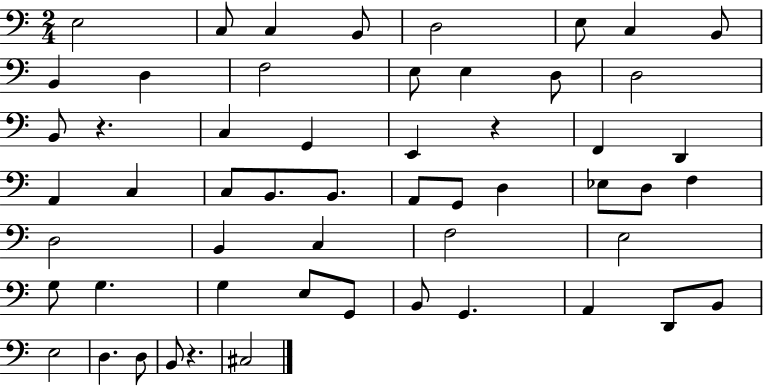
{
  \clef bass
  \numericTimeSignature
  \time 2/4
  \key c \major
  e2 | c8 c4 b,8 | d2 | e8 c4 b,8 | \break b,4 d4 | f2 | e8 e4 d8 | d2 | \break b,8 r4. | c4 g,4 | e,4 r4 | f,4 d,4 | \break a,4 c4 | c8 b,8. b,8. | a,8 g,8 d4 | ees8 d8 f4 | \break d2 | b,4 c4 | f2 | e2 | \break g8 g4. | g4 e8 g,8 | b,8 g,4. | a,4 d,8 b,8 | \break e2 | d4. d8 | b,8 r4. | cis2 | \break \bar "|."
}